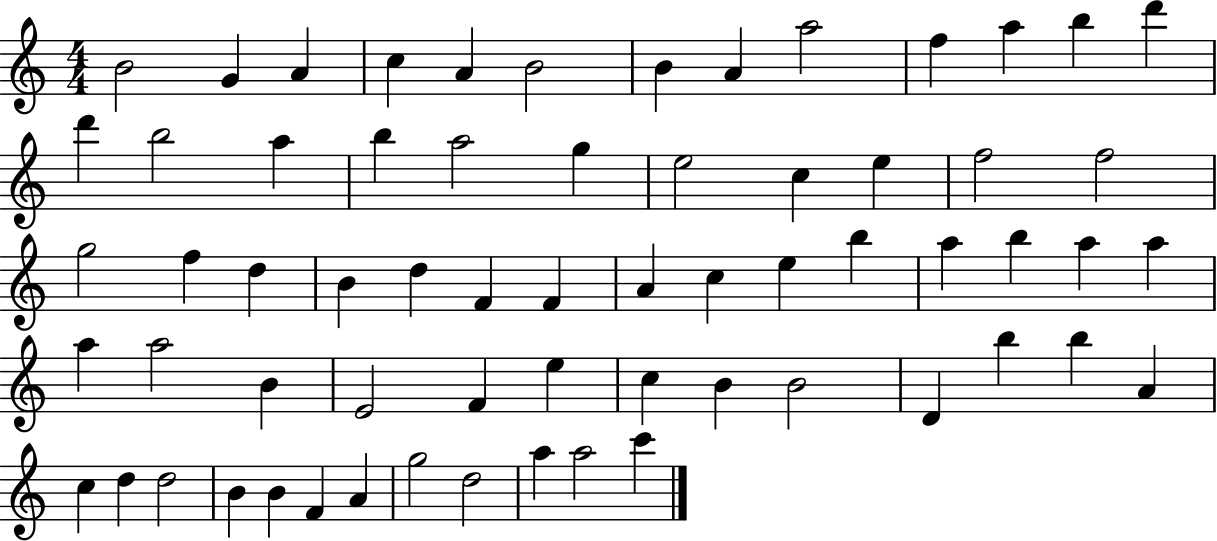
B4/h G4/q A4/q C5/q A4/q B4/h B4/q A4/q A5/h F5/q A5/q B5/q D6/q D6/q B5/h A5/q B5/q A5/h G5/q E5/h C5/q E5/q F5/h F5/h G5/h F5/q D5/q B4/q D5/q F4/q F4/q A4/q C5/q E5/q B5/q A5/q B5/q A5/q A5/q A5/q A5/h B4/q E4/h F4/q E5/q C5/q B4/q B4/h D4/q B5/q B5/q A4/q C5/q D5/q D5/h B4/q B4/q F4/q A4/q G5/h D5/h A5/q A5/h C6/q